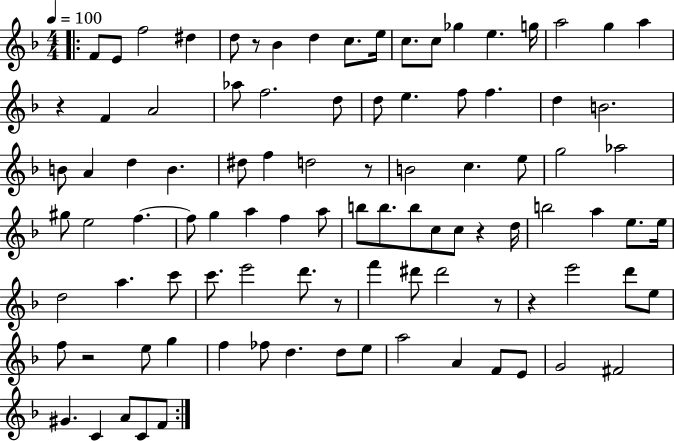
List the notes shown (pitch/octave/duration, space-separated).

F4/e E4/e F5/h D#5/q D5/e R/e Bb4/q D5/q C5/e. E5/s C5/e. C5/e Gb5/q E5/q. G5/s A5/h G5/q A5/q R/q F4/q A4/h Ab5/e F5/h. D5/e D5/e E5/q. F5/e F5/q. D5/q B4/h. B4/e A4/q D5/q B4/q. D#5/e F5/q D5/h R/e B4/h C5/q. E5/e G5/h Ab5/h G#5/e E5/h F5/q. F5/e G5/q A5/q F5/q A5/e B5/e B5/e. B5/e C5/e C5/e R/q D5/s B5/h A5/q E5/e. E5/s D5/h A5/q. C6/e C6/e. E6/h D6/e. R/e F6/q D#6/e D#6/h R/e R/q E6/h D6/e E5/e F5/e R/h E5/e G5/q F5/q Fb5/e D5/q. D5/e E5/e A5/h A4/q F4/e E4/e G4/h F#4/h G#4/q. C4/q A4/e C4/e F4/e